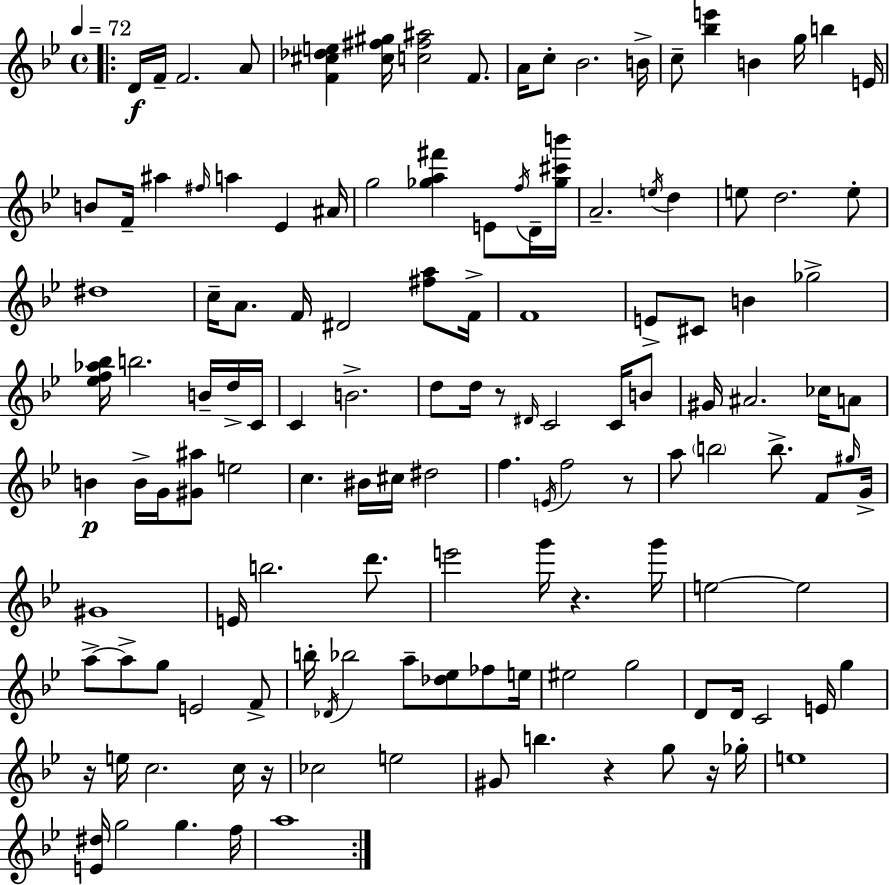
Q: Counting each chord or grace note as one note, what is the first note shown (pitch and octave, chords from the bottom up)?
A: D4